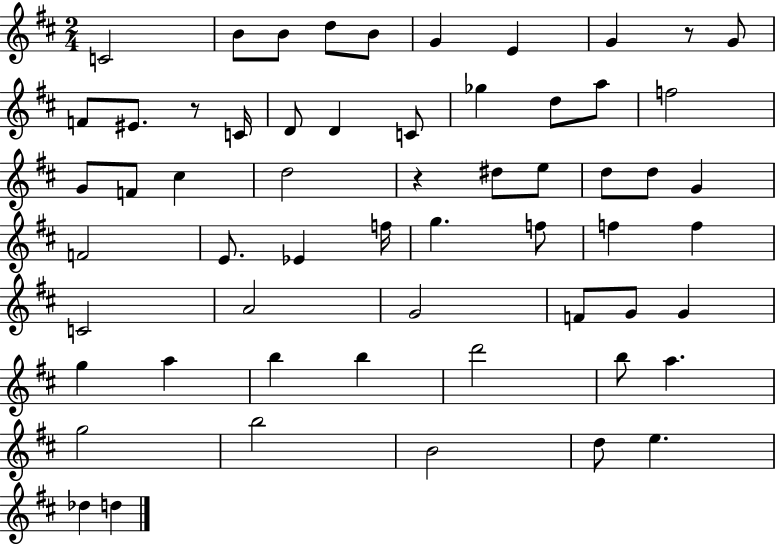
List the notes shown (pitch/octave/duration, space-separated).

C4/h B4/e B4/e D5/e B4/e G4/q E4/q G4/q R/e G4/e F4/e E#4/e. R/e C4/s D4/e D4/q C4/e Gb5/q D5/e A5/e F5/h G4/e F4/e C#5/q D5/h R/q D#5/e E5/e D5/e D5/e G4/q F4/h E4/e. Eb4/q F5/s G5/q. F5/e F5/q F5/q C4/h A4/h G4/h F4/e G4/e G4/q G5/q A5/q B5/q B5/q D6/h B5/e A5/q. G5/h B5/h B4/h D5/e E5/q. Db5/q D5/q